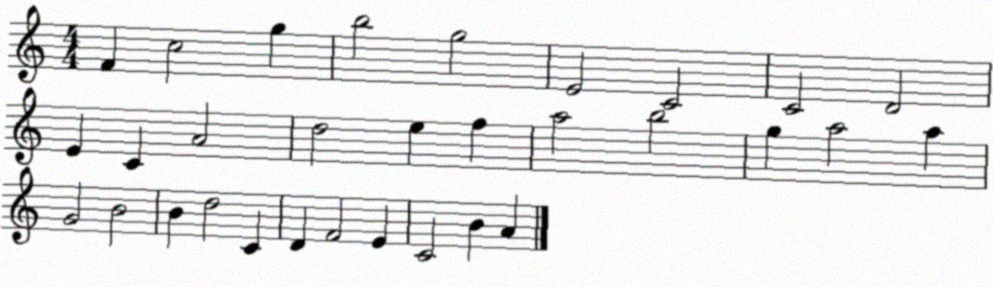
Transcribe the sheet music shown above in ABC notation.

X:1
T:
M:4/4
L:1/8
K:C
F2 c4 g2 | b4 g4 | E4 C4 | C4 D4 |
E2 C2 A4 | d4 e2 f2 | a4 b4 | g2 a4 a2 |
G4 B4 | B2 d4 C2 | D2 F4 E2 | C4 B2 A2 |]